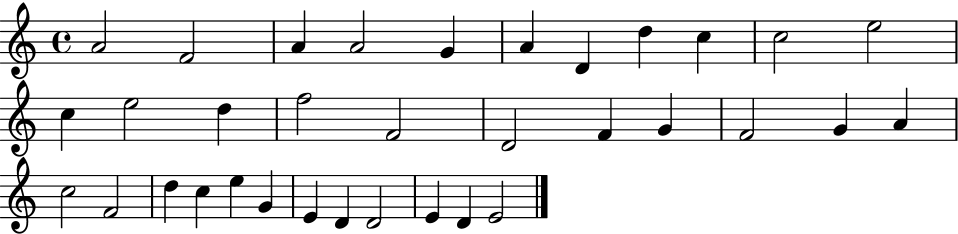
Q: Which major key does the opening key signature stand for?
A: C major